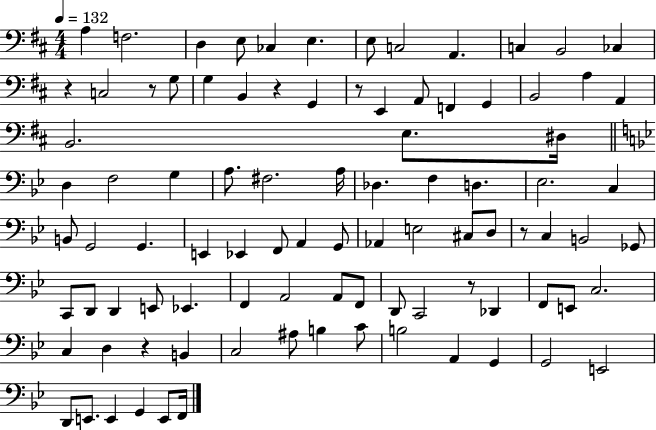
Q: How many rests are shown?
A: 7